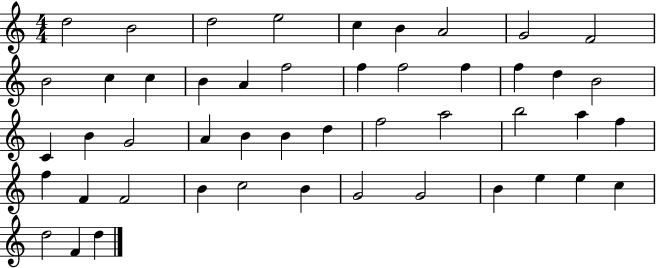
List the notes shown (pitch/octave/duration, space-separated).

D5/h B4/h D5/h E5/h C5/q B4/q A4/h G4/h F4/h B4/h C5/q C5/q B4/q A4/q F5/h F5/q F5/h F5/q F5/q D5/q B4/h C4/q B4/q G4/h A4/q B4/q B4/q D5/q F5/h A5/h B5/h A5/q F5/q F5/q F4/q F4/h B4/q C5/h B4/q G4/h G4/h B4/q E5/q E5/q C5/q D5/h F4/q D5/q